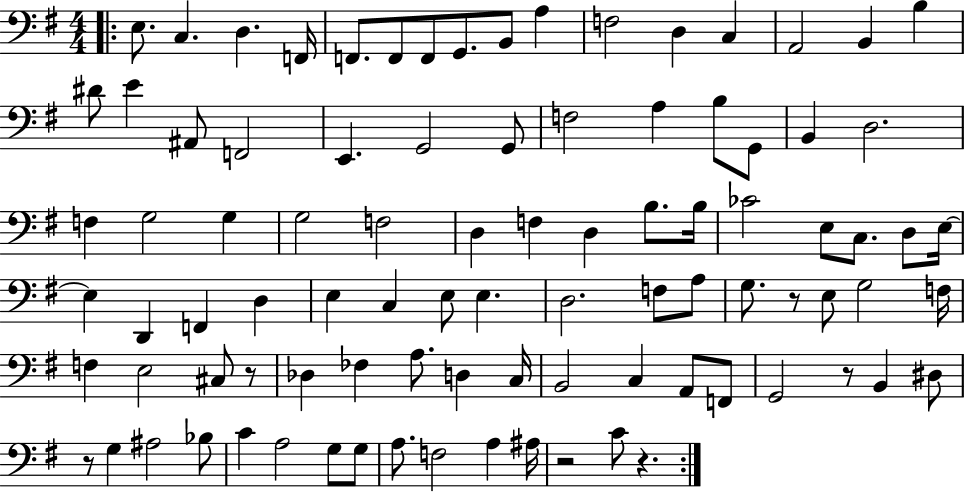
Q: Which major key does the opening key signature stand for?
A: G major